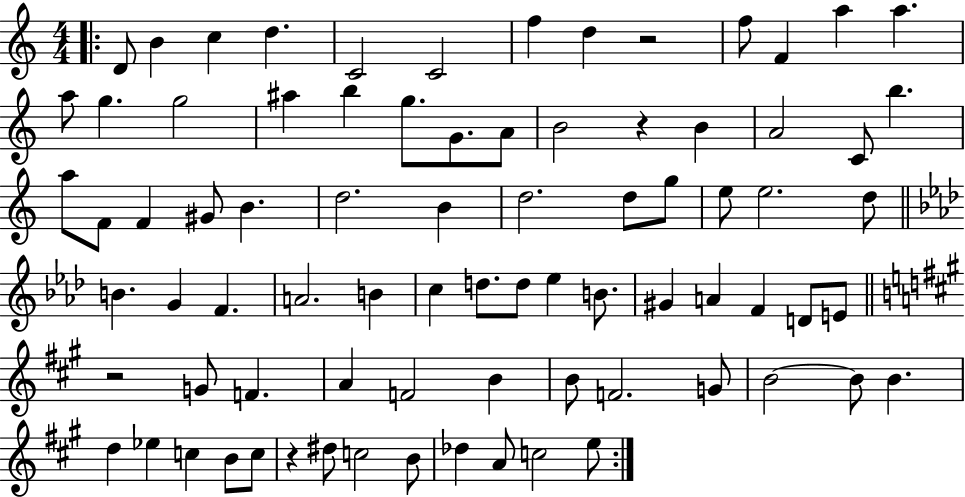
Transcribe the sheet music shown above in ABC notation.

X:1
T:
M:4/4
L:1/8
K:C
|: D B2 c2 d3 | C4 C4 | f2 d2 z4 | f F2 a2 a3 |
a g3 g4 | ^a2 b2 g3/2 G3/2 =A | B4 z2 B2 | A4 C b3 |
a F F2 ^G B3 | d6 B2 | d6 d g | e e6 d ||
K:Fm
=B3 G2 F3 | =A6 =B2 | c2 =d3/2 =d e2 =B3/2 | ^G2 =A2 F2 =D =E ||
K:A
z4 =G =F3 | A2 =F4 B2 | B =F6 =G | B4- B B3 |
d2 _e2 =c2 B =c | z2 ^d =c4 B | _d2 A =c4 e :|